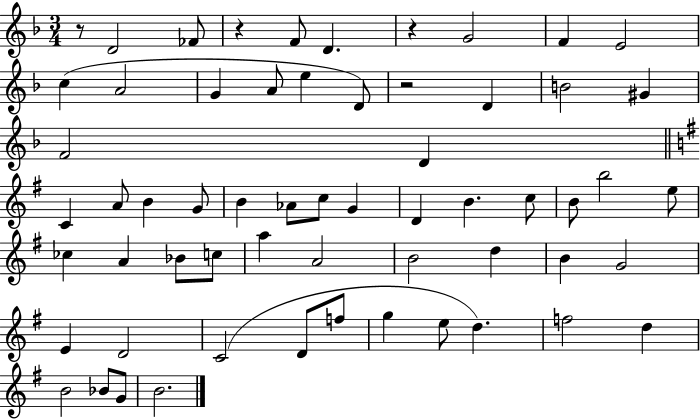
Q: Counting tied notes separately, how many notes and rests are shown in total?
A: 60